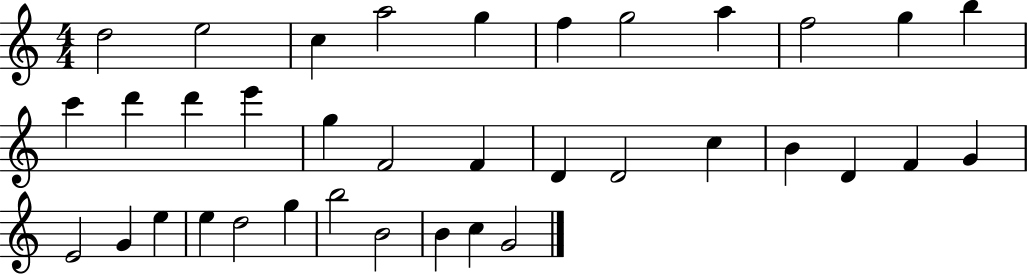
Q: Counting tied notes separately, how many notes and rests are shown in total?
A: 36